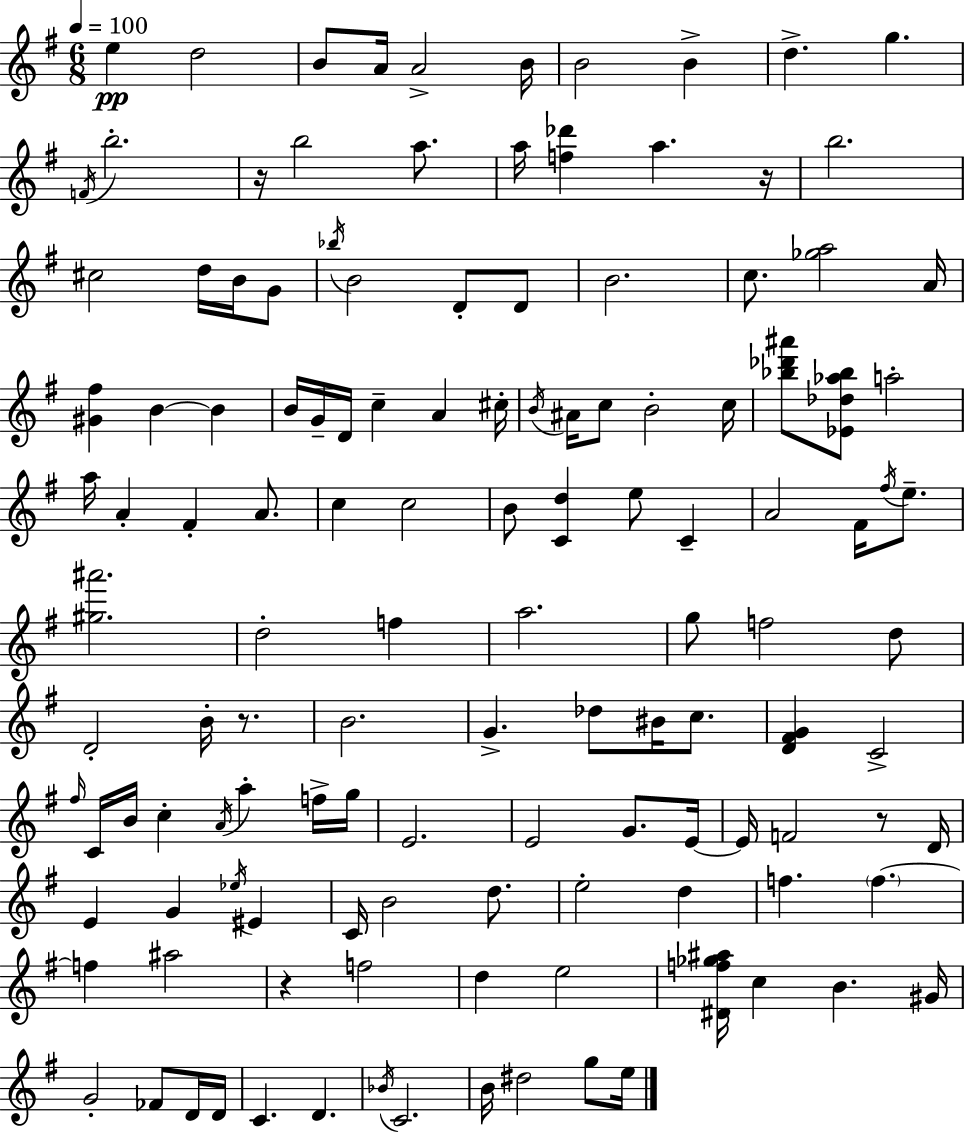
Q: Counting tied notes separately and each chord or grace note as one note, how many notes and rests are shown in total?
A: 129